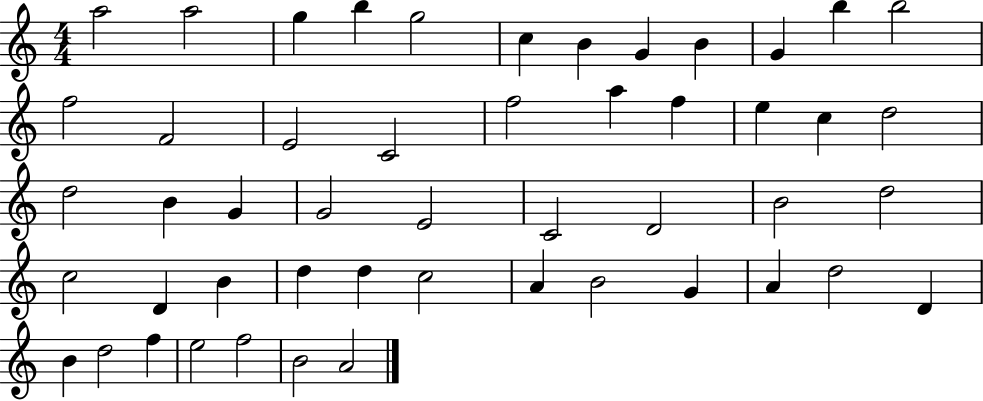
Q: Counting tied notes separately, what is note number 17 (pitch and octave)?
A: F5